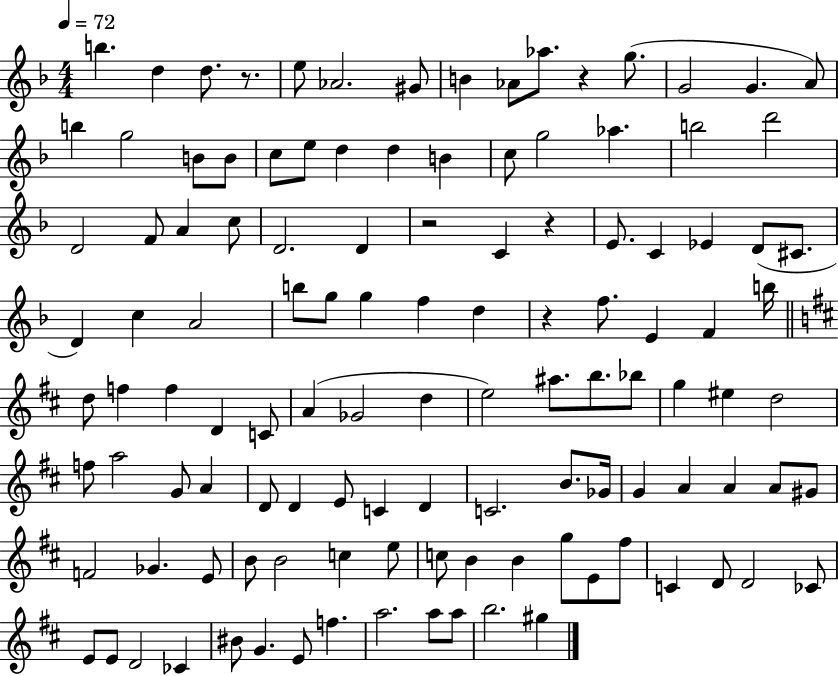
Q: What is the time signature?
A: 4/4